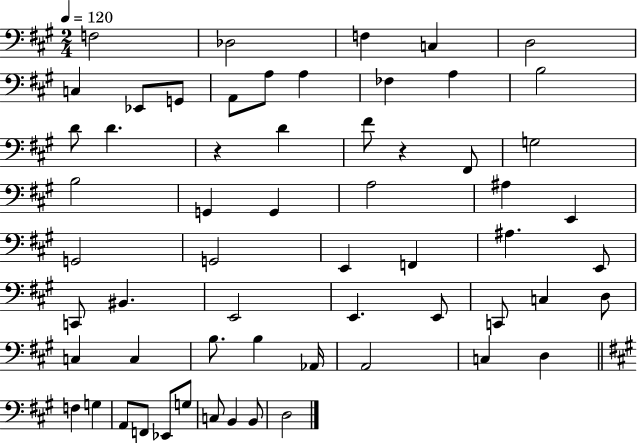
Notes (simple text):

F3/h Db3/h F3/q C3/q D3/h C3/q Eb2/e G2/e A2/e A3/e A3/q Fb3/q A3/q B3/h D4/e D4/q. R/q D4/q F#4/e R/q F#2/e G3/h B3/h G2/q G2/q A3/h A#3/q E2/q G2/h G2/h E2/q F2/q A#3/q. E2/e C2/e B#2/q. E2/h E2/q. E2/e C2/e C3/q D3/e C3/q C3/q B3/e. B3/q Ab2/s A2/h C3/q D3/q F3/q G3/q A2/e F2/e Eb2/e G3/e C3/e B2/q B2/e D3/h